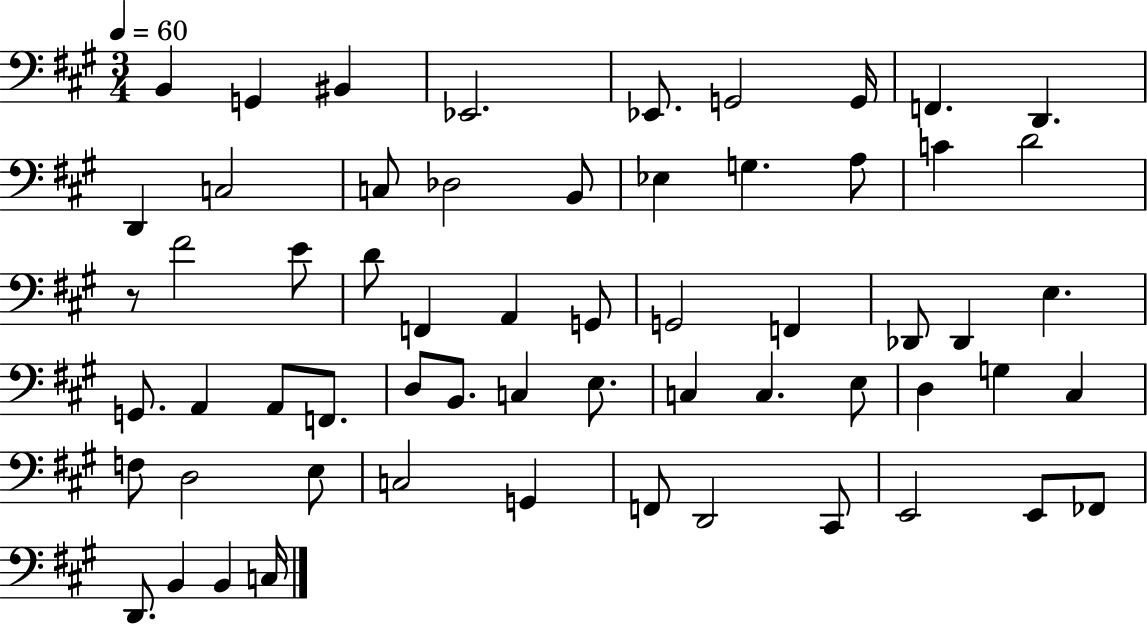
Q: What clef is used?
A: bass